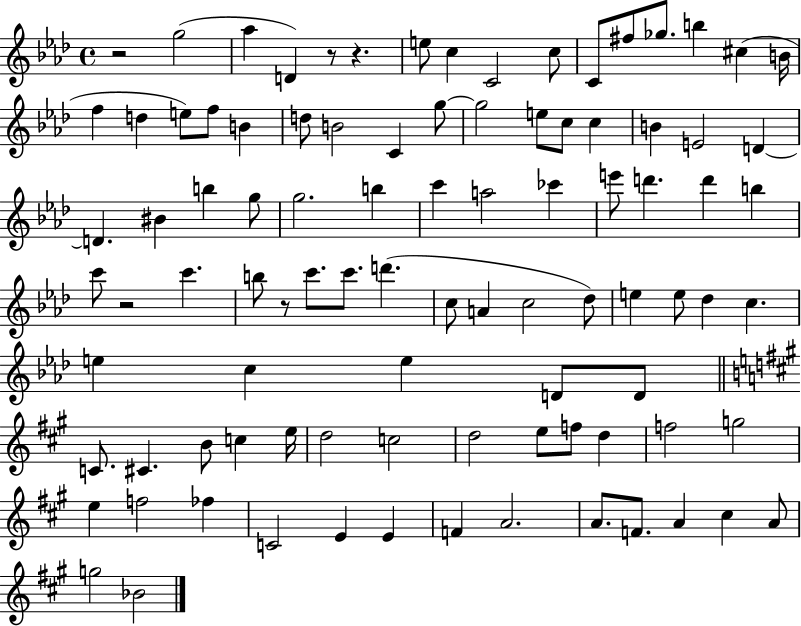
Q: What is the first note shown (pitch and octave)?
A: G5